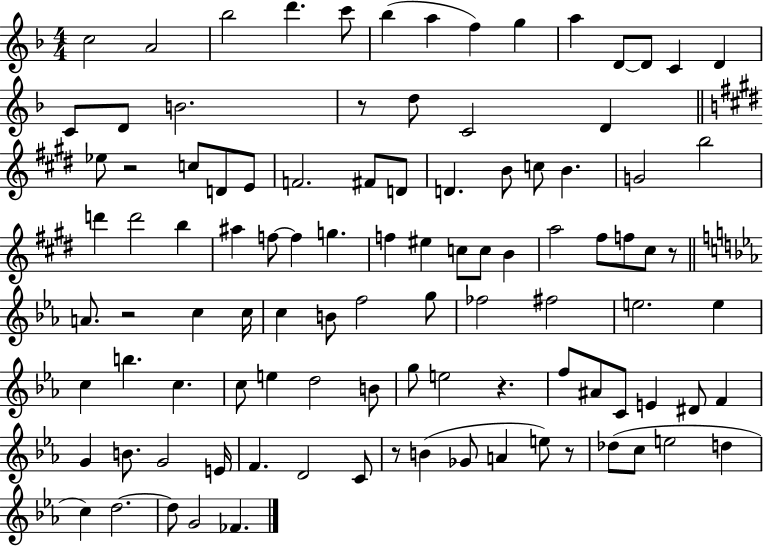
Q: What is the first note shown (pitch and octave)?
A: C5